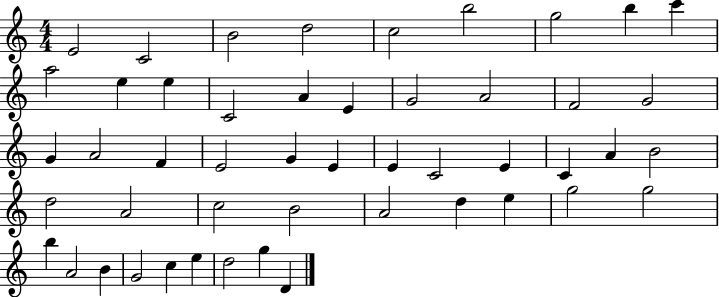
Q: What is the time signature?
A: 4/4